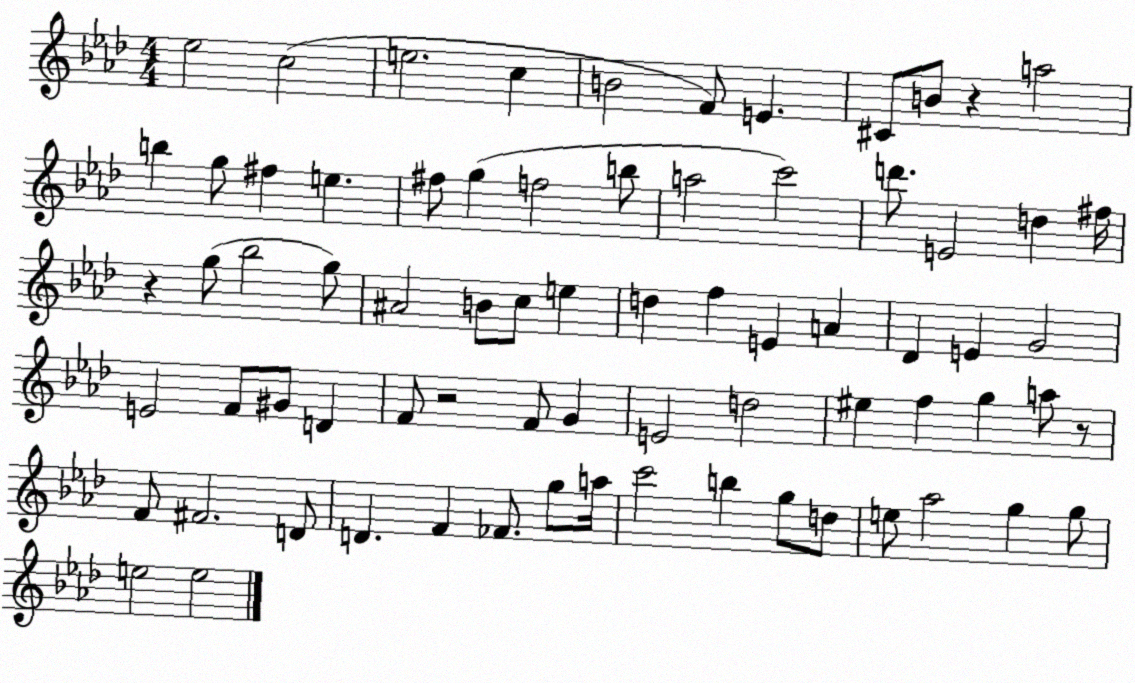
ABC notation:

X:1
T:
M:4/4
L:1/8
K:Ab
e4 (c4 | =e6 c2 | =B4 F) =E3 | ^C =B z2 =a4 |
=b2 g ^f2 =e3 | ^f (g2 =f4 =b | =a4 c'4) | =d'3/2 =E4 =d2 ^f/2 |
z2 (g b4 g) | ^A4 =B c =e2 | =d2 f2 =E2 =A2 | D2 =E2 G4 |
=E4 F ^G =D2 | F z4 F G2 | =E4 =d4 | ^e2 f2 g2 =a z |
F ^F6 =D | =D3 F2 _F3/2 g =a/2 | c'4 =b2 g =d | =e a4 g2 g |
=e4 =e4 |]